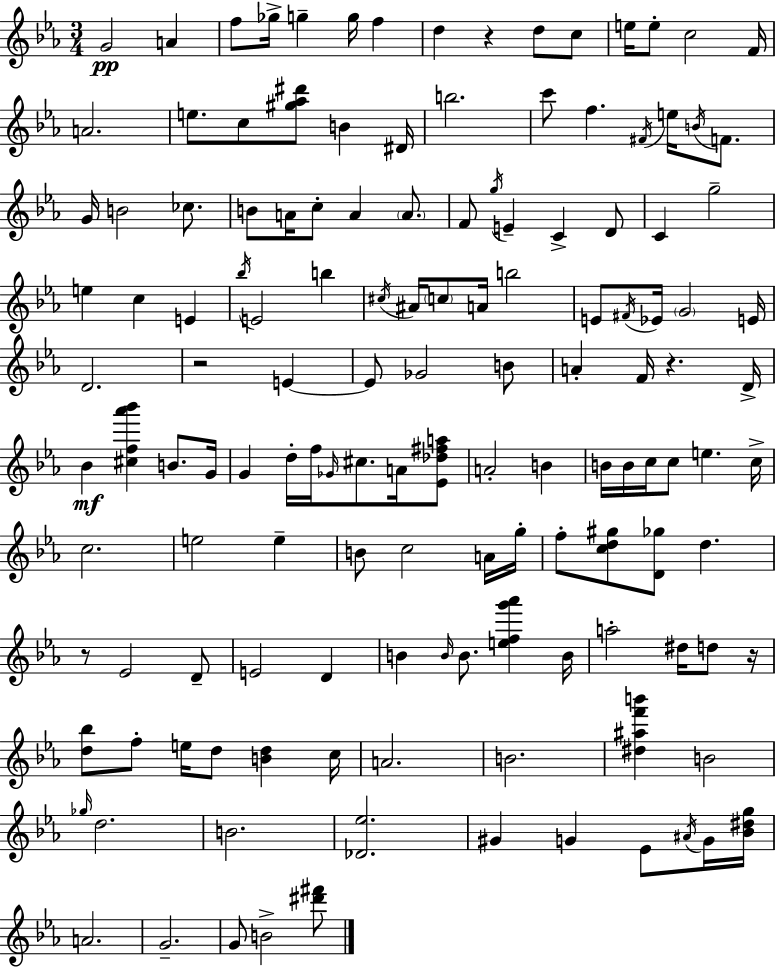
G4/h A4/q F5/e Gb5/s G5/q G5/s F5/q D5/q R/q D5/e C5/e E5/s E5/e C5/h F4/s A4/h. E5/e. C5/e [G#5,Ab5,D#6]/e B4/q D#4/s B5/h. C6/e F5/q. {F#4/s} E5/s {B4/s} F4/e. G4/s B4/h Cb5/e. B4/e A4/s C5/e A4/q A4/e. F4/e {G5/s} E4/q C4/q D4/e C4/q G5/h E5/q C5/q E4/q {Bb5/s} E4/h B5/q {C#5/s} A#4/s C5/e A4/s B5/h E4/e {F#4/s} Eb4/s G4/h E4/s D4/h. R/h E4/q E4/e Gb4/h B4/e A4/q F4/s R/q. D4/s Bb4/q [C#5,F5,Ab6,Bb6]/q B4/e. G4/s G4/q D5/s F5/s {Gb4/s} C#5/e. A4/s [Eb4,Db5,F#5,A5]/e A4/h B4/q B4/s B4/s C5/s C5/e E5/q. C5/s C5/h. E5/h E5/q B4/e C5/h A4/s G5/s F5/e [C5,D5,G#5]/e [D4,Gb5]/e D5/q. R/e Eb4/h D4/e E4/h D4/q B4/q {B4/s} B4/e. [E5,F5,G6,Ab6]/q B4/s A5/h D#5/s D5/e R/s [D5,Bb5]/e F5/e E5/s D5/e [B4,D5]/q C5/s A4/h. B4/h. [D#5,A#5,F6,B6]/q B4/h {Gb5/s} D5/h. B4/h. [Db4,Eb5]/h. G#4/q G4/q Eb4/e {A#4/s} G4/s [Bb4,D#5,G5]/s A4/h. G4/h. G4/e B4/h [D#6,F#6]/e